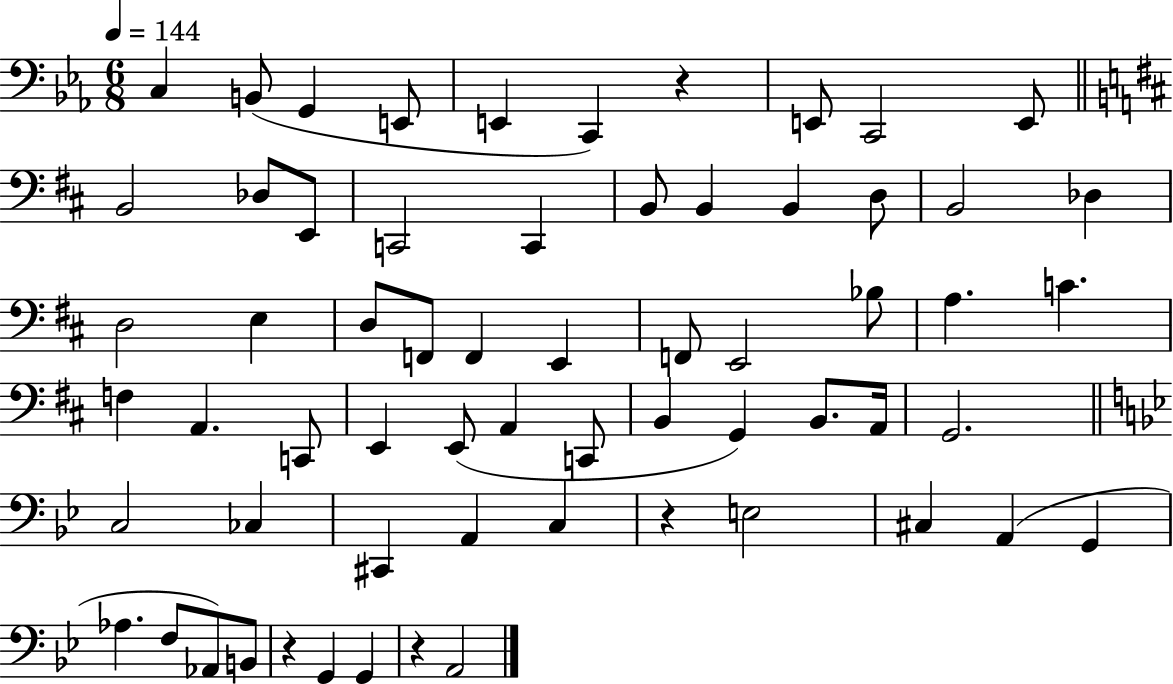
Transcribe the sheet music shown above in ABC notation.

X:1
T:
M:6/8
L:1/8
Q:1/4=144
K:Eb clef=bass
C,2 (=B,, G,,2 =E,, | =E,,2 C,,2) z2 | =E,, C,,4 =E,, ||
K:D clef=bass
B,,4 _D, E,, | =C,,4 =C,,2 | B,, B,,2 B,,2 D, | B,,4 _D,2 |
D,4 E,2 | D, =F,, =F,,2 E,,2 | =F,, E,,4 _B, | A,3 =C3 |
=F,2 A,,3 =C,, | E,,2 (E,, A,,2 =C,, | B,,2 G,,2) B,,3/2 A,,/2 | G,,6 ||
K:Bb clef=bass
C,4 _C,2 | ^C,,2 A,,2 =C,2 | z2 =E,4 | ^C,2 (A,,2 G,,2 |
_A,3 F, _A,,) =B,, | z2 G,,2 G,,2 | z2 A,,4 |]